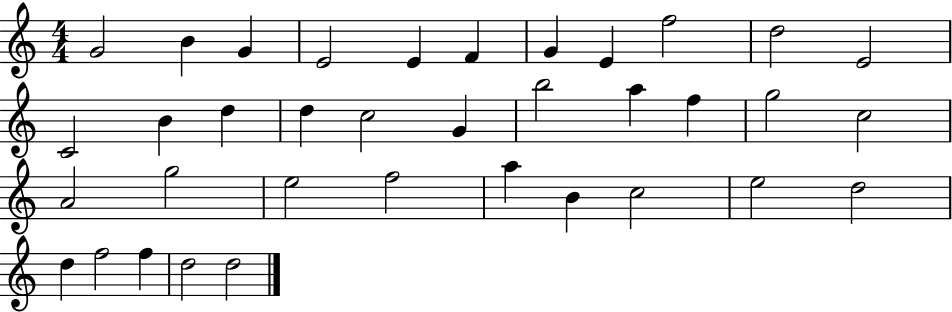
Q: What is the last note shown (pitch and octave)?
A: D5